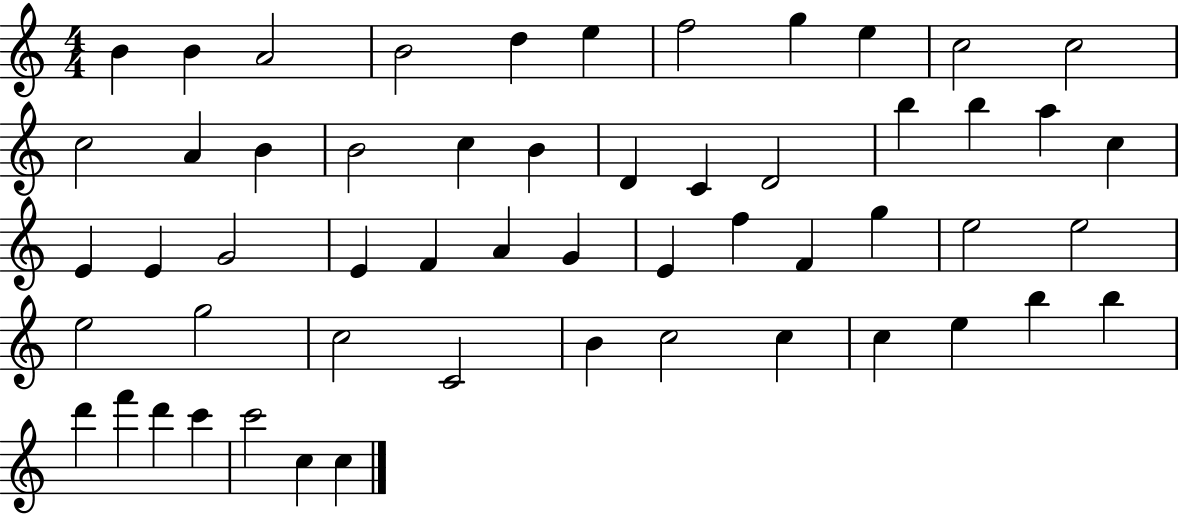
B4/q B4/q A4/h B4/h D5/q E5/q F5/h G5/q E5/q C5/h C5/h C5/h A4/q B4/q B4/h C5/q B4/q D4/q C4/q D4/h B5/q B5/q A5/q C5/q E4/q E4/q G4/h E4/q F4/q A4/q G4/q E4/q F5/q F4/q G5/q E5/h E5/h E5/h G5/h C5/h C4/h B4/q C5/h C5/q C5/q E5/q B5/q B5/q D6/q F6/q D6/q C6/q C6/h C5/q C5/q